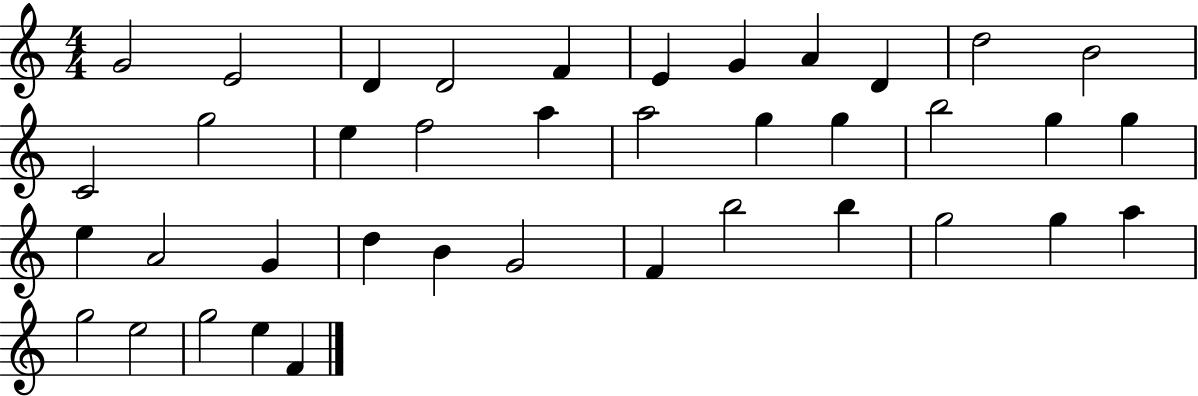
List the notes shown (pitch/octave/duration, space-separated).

G4/h E4/h D4/q D4/h F4/q E4/q G4/q A4/q D4/q D5/h B4/h C4/h G5/h E5/q F5/h A5/q A5/h G5/q G5/q B5/h G5/q G5/q E5/q A4/h G4/q D5/q B4/q G4/h F4/q B5/h B5/q G5/h G5/q A5/q G5/h E5/h G5/h E5/q F4/q